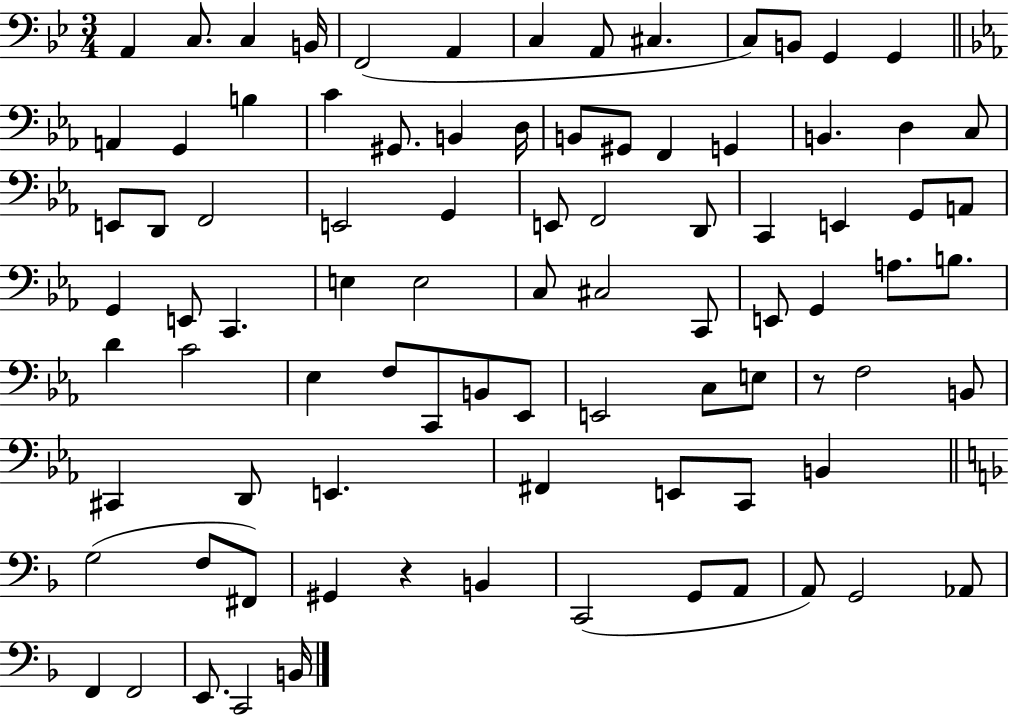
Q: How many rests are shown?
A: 2